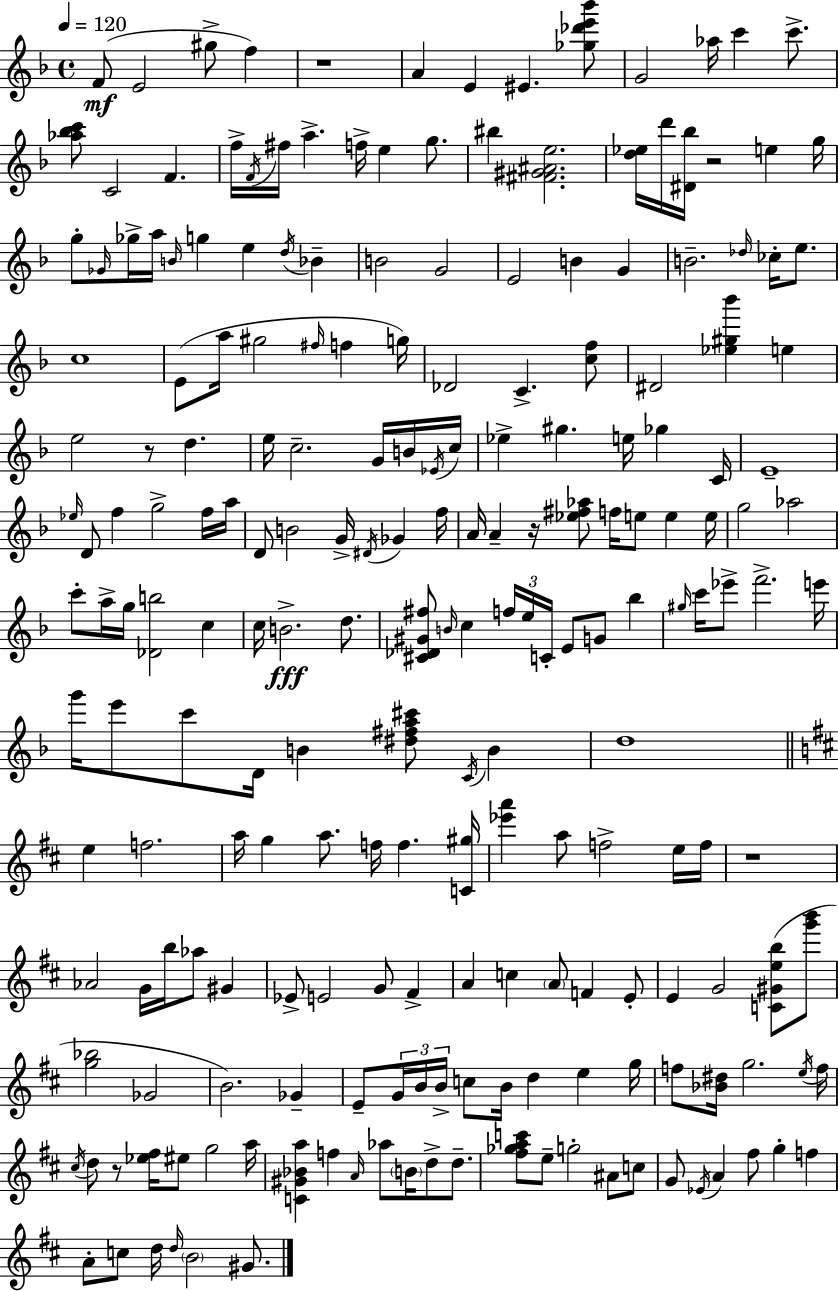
F4/e E4/h G#5/e F5/q R/w A4/q E4/q E#4/q. [Gb5,Db6,E6,Bb6]/e G4/h Ab5/s C6/q C6/e. [Ab5,Bb5,C6]/e C4/h F4/q. F5/s {F4/s} F#5/s A5/q. F5/s E5/q G5/e. B#5/q [F#4,G#4,A#4,E5]/h. [D5,Eb5]/s D6/s [D#4,Bb5]/s R/h E5/q G5/s G5/e {Gb4/s} Gb5/s A5/s {B4/s} G5/q E5/q {D5/s} Bb4/q B4/h G4/h E4/h B4/q G4/q B4/h. {Db5/s} Cb5/s E5/e. C5/w E4/e A5/s G#5/h {F#5/s} F5/q G5/s Db4/h C4/q. [C5,F5]/e D#4/h [Eb5,G#5,Bb6]/q E5/q E5/h R/e D5/q. E5/s C5/h. G4/s B4/s {Eb4/s} C5/s Eb5/q G#5/q. E5/s Gb5/q C4/s E4/w {Eb5/s} D4/e F5/q G5/h F5/s A5/s D4/e B4/h G4/s {D#4/s} Gb4/q F5/s A4/s A4/q R/s [Eb5,F#5,Ab5]/e F5/s E5/e E5/q E5/s G5/h Ab5/h C6/e A5/s G5/s [Db4,B5]/h C5/q C5/s B4/h. D5/e. [C#4,Db4,G#4,F#5]/e {B4/s} C5/q 3(F5/s E5/s C4/s) E4/e G4/e Bb5/q {G#5/s} C6/s Eb6/e F6/h. E6/s G6/s E6/e C6/e D4/s B4/q [D#5,F#5,A5,C#6]/e {C4/s} B4/q D5/w E5/q F5/h. A5/s G5/q A5/e. F5/s F5/q. [C4,G#5]/s [Eb6,A6]/q A5/e F5/h E5/s F5/s R/w Ab4/h G4/s B5/s Ab5/e G#4/q Eb4/e E4/h G4/e F#4/q A4/q C5/q A4/e F4/q E4/e E4/q G4/h [C4,G#4,E5,B5]/e [G6,B6]/e [G5,Bb5]/h Gb4/h B4/h. Gb4/q E4/e 3(G4/s B4/s B4/s) C5/e B4/s D5/q E5/q G5/s F5/e [Bb4,D#5]/s G5/h. {E5/s} F5/s {C#5/s} D5/e R/e [Eb5,F#5]/s E#5/e G5/h A5/s [C4,G#4,Bb4,A5]/q F5/q {A4/s} Ab5/e B4/s D5/e D5/e. [F#5,Gb5,A5,C6]/e E5/e G5/h A#4/e C5/e G4/e {Eb4/s} A4/q F#5/e G5/q F5/q A4/e C5/e D5/s {D5/s} B4/h G#4/e.